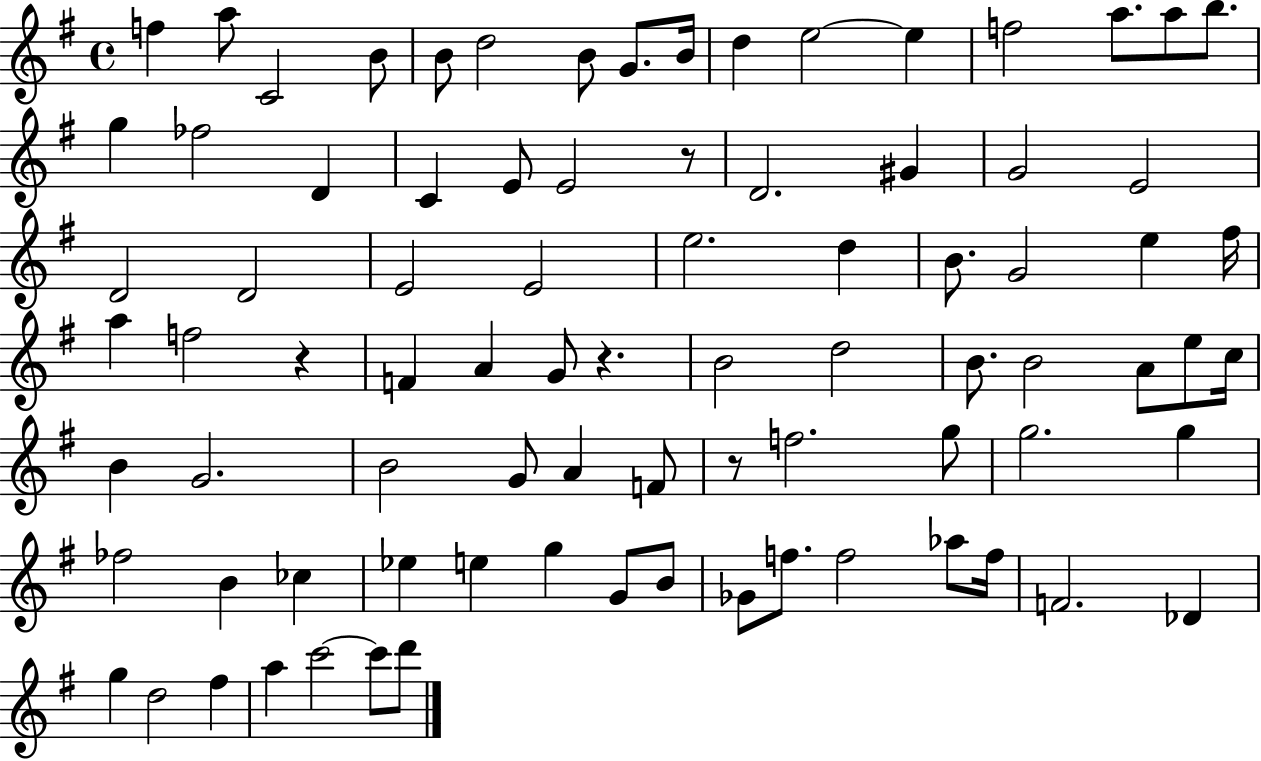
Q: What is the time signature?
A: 4/4